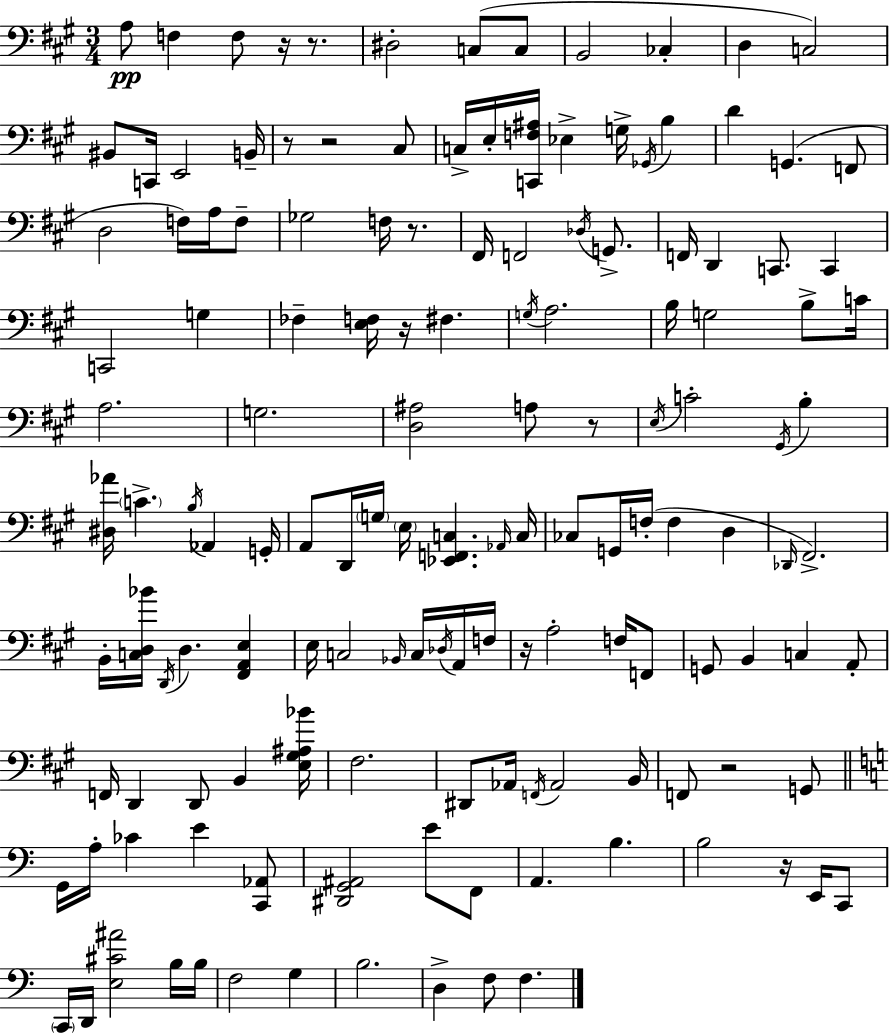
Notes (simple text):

A3/e F3/q F3/e R/s R/e. D#3/h C3/e C3/e B2/h Cb3/q D3/q C3/h B#2/e C2/s E2/h B2/s R/e R/h C#3/e C3/s E3/s [C2,F3,A#3]/s Eb3/q G3/s {Gb2/s} B3/q D4/q G2/q. F2/e D3/h F3/s A3/s F3/e Gb3/h F3/s R/e. F#2/s F2/h {Db3/s} G2/e. F2/s D2/q C2/e. C2/q C2/h G3/q Fb3/q [E3,F3]/s R/s F#3/q. {G3/s} A3/h. B3/s G3/h B3/e C4/s A3/h. G3/h. [D3,A#3]/h A3/e R/e {E3/s} C4/h {G#2/s} B3/q [D#3,Ab4]/s C4/q. {B3/s} Ab2/q G2/s A2/e D2/s G3/s E3/s [Eb2,F2,C3]/q. {Ab2/s} C3/s Cb3/e G2/s F3/s F3/q D3/q {Db2/s} F#2/h. B2/s [C3,D3,Bb4]/s {D2/s} D3/q. [F#2,A2,E3]/q E3/s C3/h {Bb2/s} C3/s {Db3/s} A2/s F3/s R/s A3/h F3/s F2/e G2/e B2/q C3/q A2/e F2/s D2/q D2/e B2/q [E3,G#3,A#3,Bb4]/s F#3/h. D#2/e Ab2/s {F2/s} Ab2/h B2/s F2/e R/h G2/e G2/s A3/s Cb4/q E4/q [C2,Ab2]/e [D#2,G2,A#2]/h E4/e F2/e A2/q. B3/q. B3/h R/s E2/s C2/e C2/s D2/s [E3,C#4,A#4]/h B3/s B3/s F3/h G3/q B3/h. D3/q F3/e F3/q.